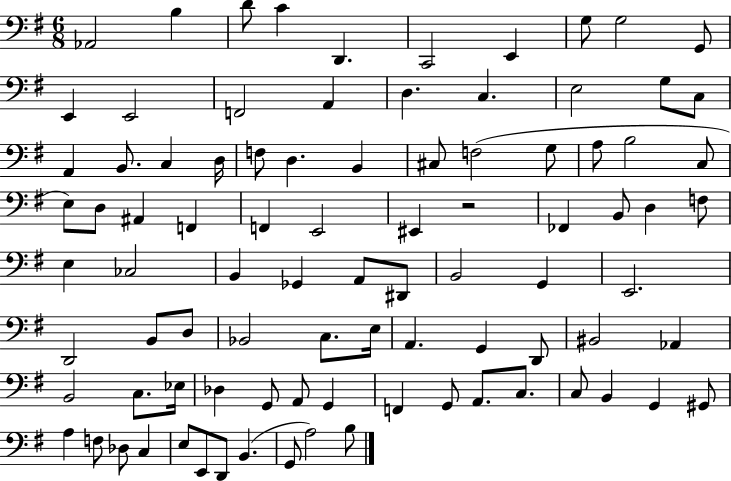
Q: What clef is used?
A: bass